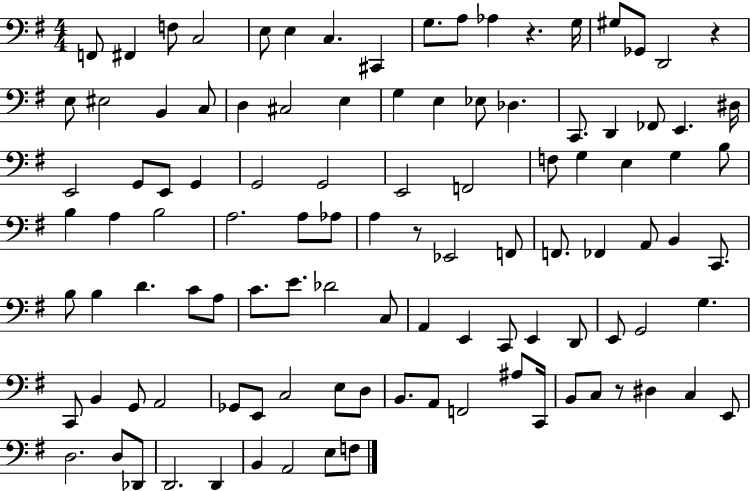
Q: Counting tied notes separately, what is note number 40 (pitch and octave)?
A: F3